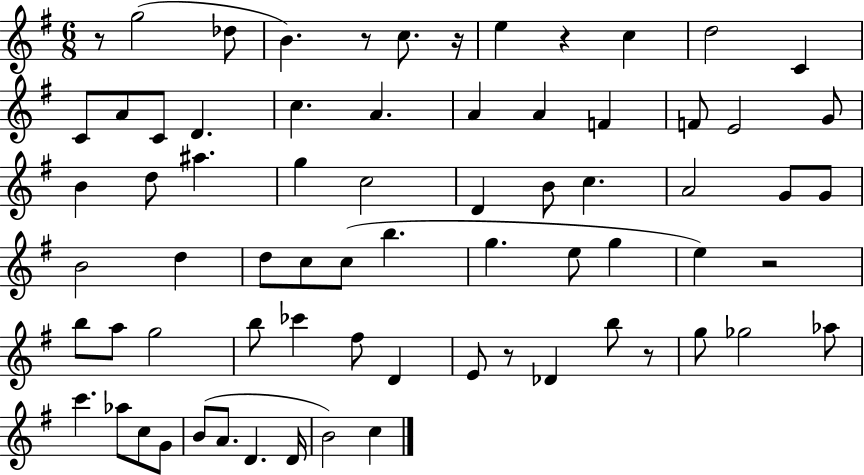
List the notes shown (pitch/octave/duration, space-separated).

R/e G5/h Db5/e B4/q. R/e C5/e. R/s E5/q R/q C5/q D5/h C4/q C4/e A4/e C4/e D4/q. C5/q. A4/q. A4/q A4/q F4/q F4/e E4/h G4/e B4/q D5/e A#5/q. G5/q C5/h D4/q B4/e C5/q. A4/h G4/e G4/e B4/h D5/q D5/e C5/e C5/e B5/q. G5/q. E5/e G5/q E5/q R/h B5/e A5/e G5/h B5/e Cb6/q F#5/e D4/q E4/e R/e Db4/q B5/e R/e G5/e Gb5/h Ab5/e C6/q. Ab5/e C5/e G4/e B4/e A4/e. D4/q. D4/s B4/h C5/q